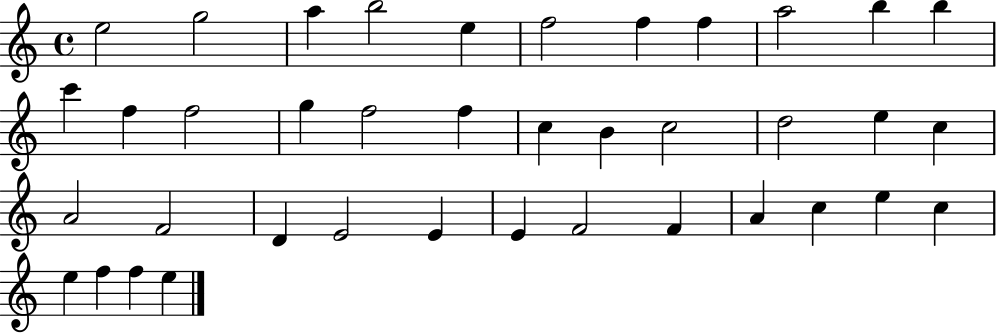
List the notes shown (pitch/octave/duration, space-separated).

E5/h G5/h A5/q B5/h E5/q F5/h F5/q F5/q A5/h B5/q B5/q C6/q F5/q F5/h G5/q F5/h F5/q C5/q B4/q C5/h D5/h E5/q C5/q A4/h F4/h D4/q E4/h E4/q E4/q F4/h F4/q A4/q C5/q E5/q C5/q E5/q F5/q F5/q E5/q